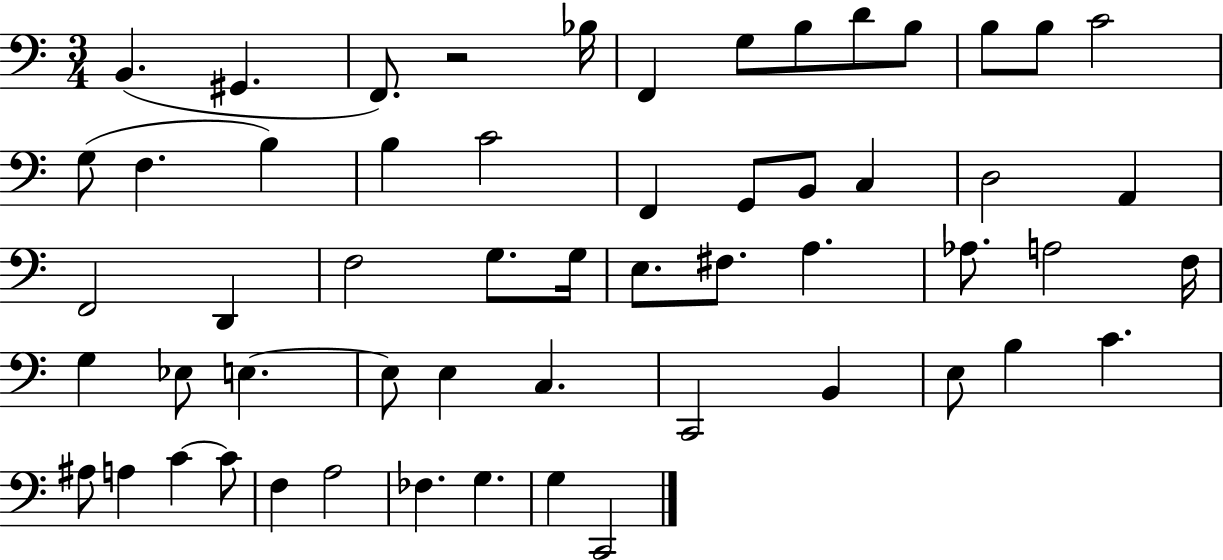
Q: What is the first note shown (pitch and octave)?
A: B2